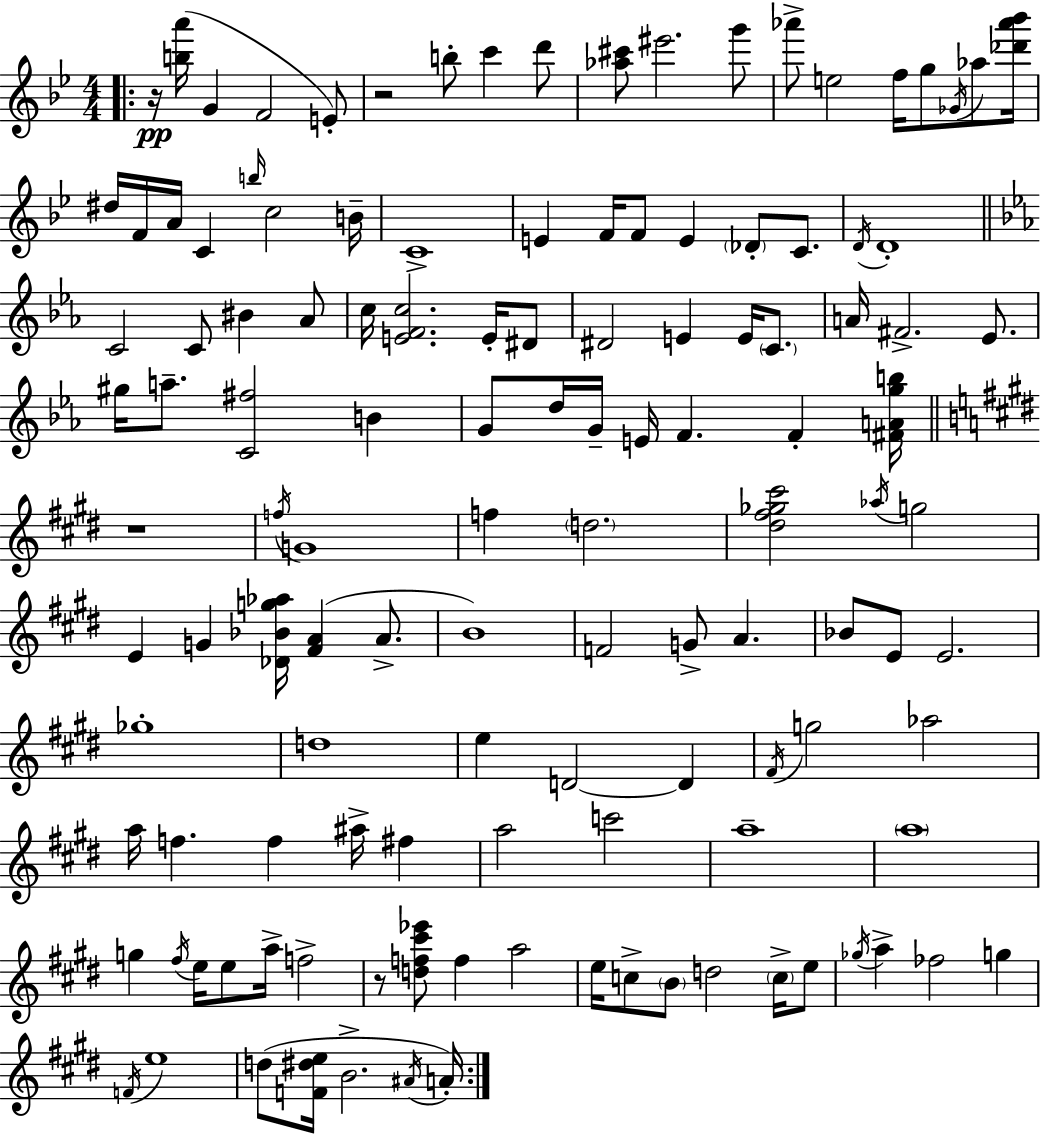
{
  \clef treble
  \numericTimeSignature
  \time 4/4
  \key g \minor
  \repeat volta 2 { \bar ".|:" r16\pp <b'' a'''>16( g'4 f'2 e'8-.) | r2 b''8-. c'''4 d'''8 | <aes'' cis'''>8 eis'''2. g'''8 | aes'''8-> e''2 f''16 g''8 \acciaccatura { ges'16 } aes''8 <des''' aes''' bes'''>16 | \break dis''16 f'16 a'16 c'4 \grace { b''16 } c''2 b'16-- | c'1-> | e'4 f'16 f'8 e'4 \parenthesize des'8-. c'8. | \acciaccatura { d'16 } d'1-. | \break \bar "||" \break \key ees \major c'2 c'8 bis'4 aes'8 | c''16 <e' f' c''>2. e'16-. dis'8 | dis'2 e'4 e'16 \parenthesize c'8. | a'16 fis'2.-> ees'8. | \break gis''16 a''8.-- <c' fis''>2 b'4 | g'8 d''16 g'16-- e'16 f'4. f'4-. <fis' a' g'' b''>16 | \bar "||" \break \key e \major r1 | \acciaccatura { f''16 } g'1 | f''4 \parenthesize d''2. | <dis'' fis'' ges'' cis'''>2 \acciaccatura { aes''16 } g''2 | \break e'4 g'4 <des' bes' g'' aes''>16 <fis' a'>4( a'8.-> | b'1) | f'2 g'8-> a'4. | bes'8 e'8 e'2. | \break ges''1-. | d''1 | e''4 d'2~ d'4 | \acciaccatura { fis'16 } g''2 aes''2 | \break a''16 f''4. f''4 ais''16-> fis''4 | a''2 c'''2 | a''1-- | \parenthesize a''1 | \break g''4 \acciaccatura { fis''16 } e''16 e''8 a''16-> f''2-> | r8 <d'' f'' cis''' ees'''>8 f''4 a''2 | e''16 c''8-> \parenthesize b'8 d''2 \parenthesize c''16-> e''8 | \acciaccatura { ges''16 } a''4-> fes''2 g''4 | \break \acciaccatura { f'16 } e''1 | d''8( <f' dis'' e''>16 b'2.-> \acciaccatura { ais'16 }) a'16-. | }
}